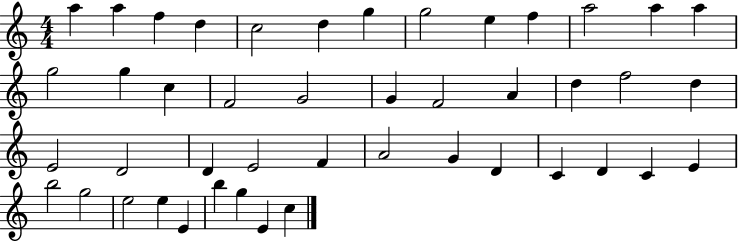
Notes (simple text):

A5/q A5/q F5/q D5/q C5/h D5/q G5/q G5/h E5/q F5/q A5/h A5/q A5/q G5/h G5/q C5/q F4/h G4/h G4/q F4/h A4/q D5/q F5/h D5/q E4/h D4/h D4/q E4/h F4/q A4/h G4/q D4/q C4/q D4/q C4/q E4/q B5/h G5/h E5/h E5/q E4/q B5/q G5/q E4/q C5/q